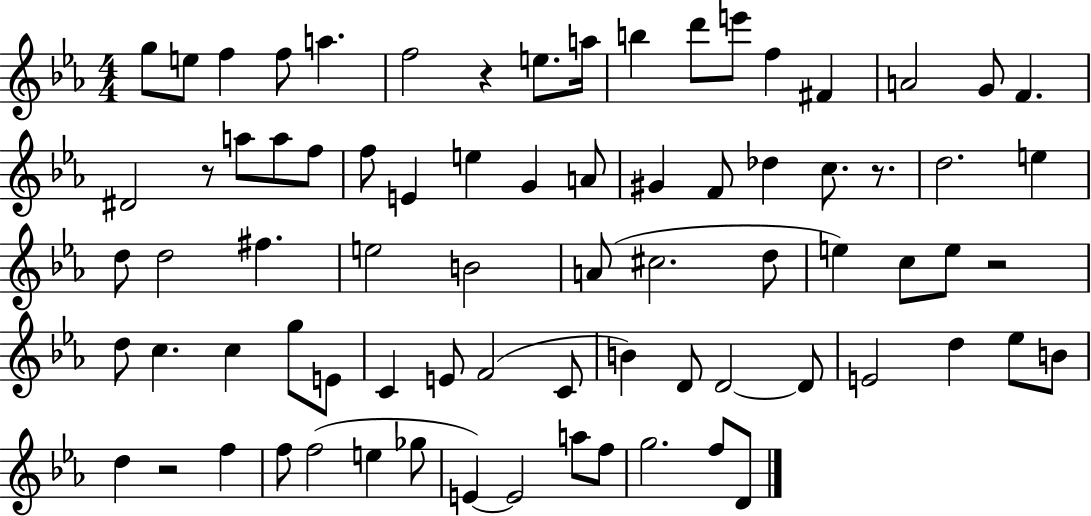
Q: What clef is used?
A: treble